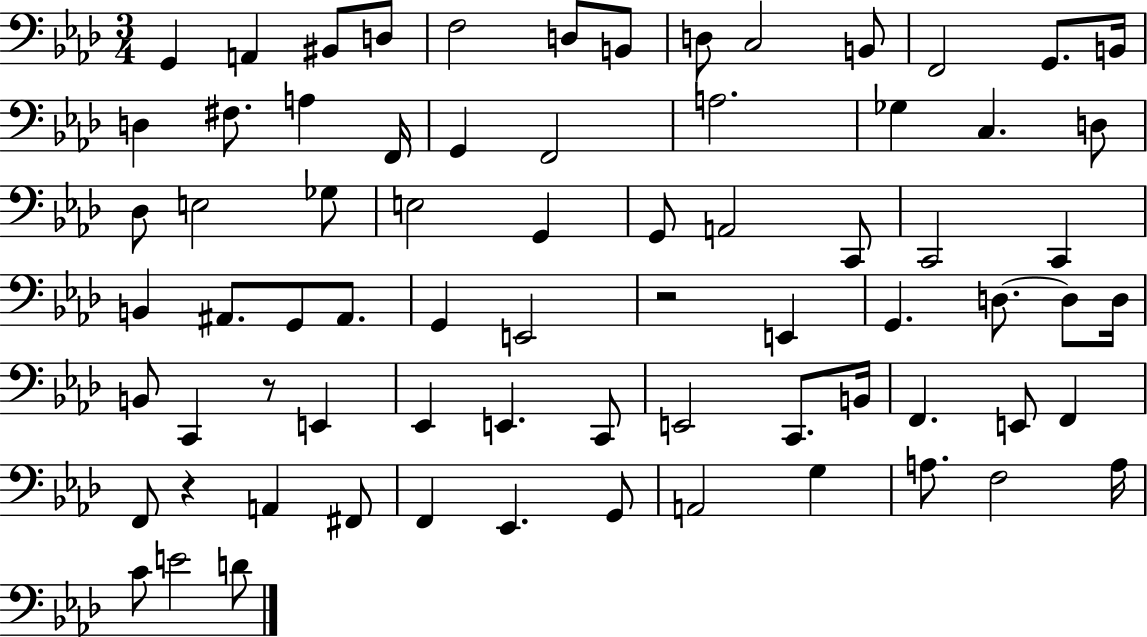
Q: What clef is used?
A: bass